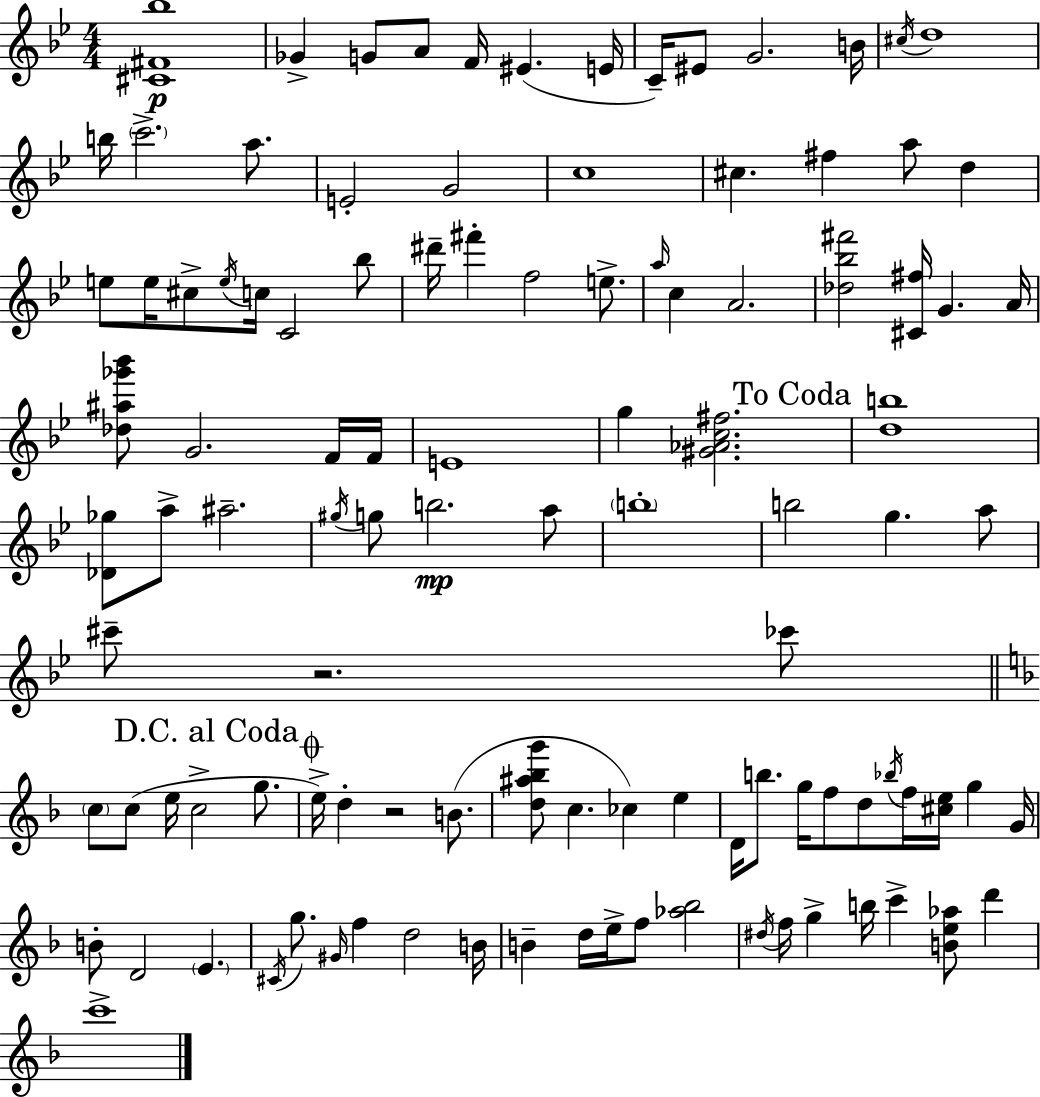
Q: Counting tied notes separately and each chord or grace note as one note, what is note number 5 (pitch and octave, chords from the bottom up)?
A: F4